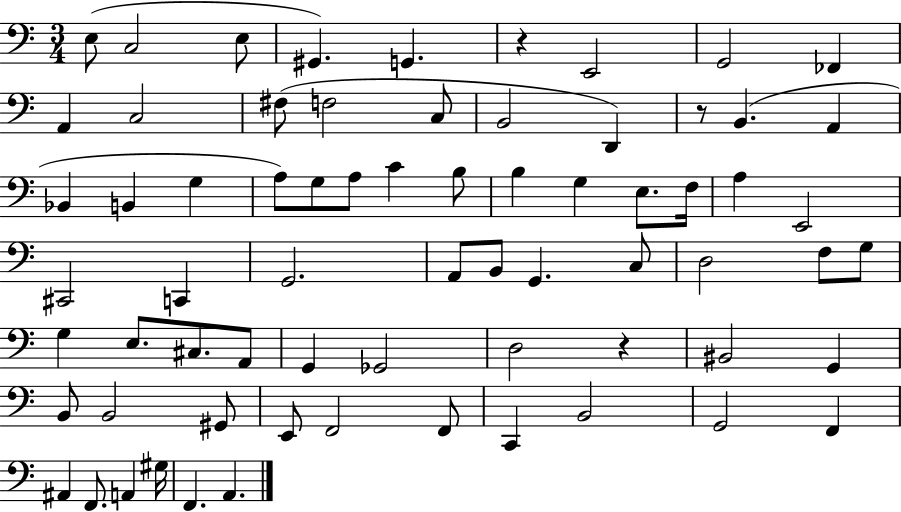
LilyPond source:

{
  \clef bass
  \numericTimeSignature
  \time 3/4
  \key c \major
  e8( c2 e8 | gis,4.) g,4. | r4 e,2 | g,2 fes,4 | \break a,4 c2 | fis8( f2 c8 | b,2 d,4) | r8 b,4.( a,4 | \break bes,4 b,4 g4 | a8) g8 a8 c'4 b8 | b4 g4 e8. f16 | a4 e,2 | \break cis,2 c,4 | g,2. | a,8 b,8 g,4. c8 | d2 f8 g8 | \break g4 e8. cis8. a,8 | g,4 ges,2 | d2 r4 | bis,2 g,4 | \break b,8 b,2 gis,8 | e,8 f,2 f,8 | c,4 b,2 | g,2 f,4 | \break ais,4 f,8. a,4 gis16 | f,4. a,4. | \bar "|."
}